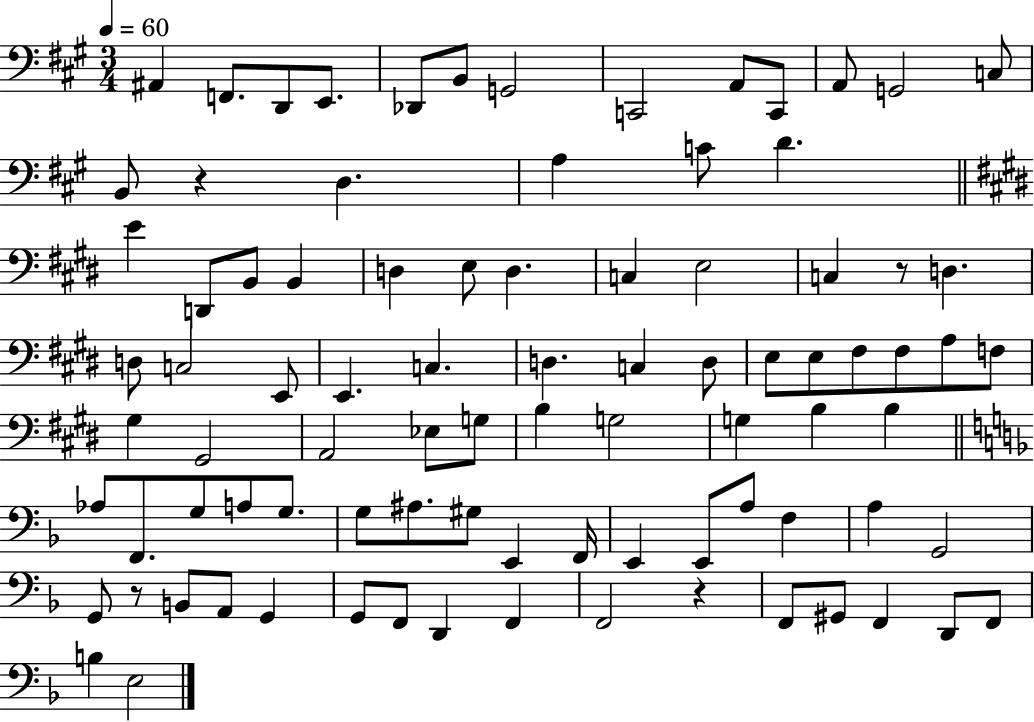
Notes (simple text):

A#2/q F2/e. D2/e E2/e. Db2/e B2/e G2/h C2/h A2/e C2/e A2/e G2/h C3/e B2/e R/q D3/q. A3/q C4/e D4/q. E4/q D2/e B2/e B2/q D3/q E3/e D3/q. C3/q E3/h C3/q R/e D3/q. D3/e C3/h E2/e E2/q. C3/q. D3/q. C3/q D3/e E3/e E3/e F#3/e F#3/e A3/e F3/e G#3/q G#2/h A2/h Eb3/e G3/e B3/q G3/h G3/q B3/q B3/q Ab3/e F2/e. G3/e A3/e G3/e. G3/e A#3/e. G#3/e E2/q F2/s E2/q E2/e A3/e F3/q A3/q G2/h G2/e R/e B2/e A2/e G2/q G2/e F2/e D2/q F2/q F2/h R/q F2/e G#2/e F2/q D2/e F2/e B3/q E3/h